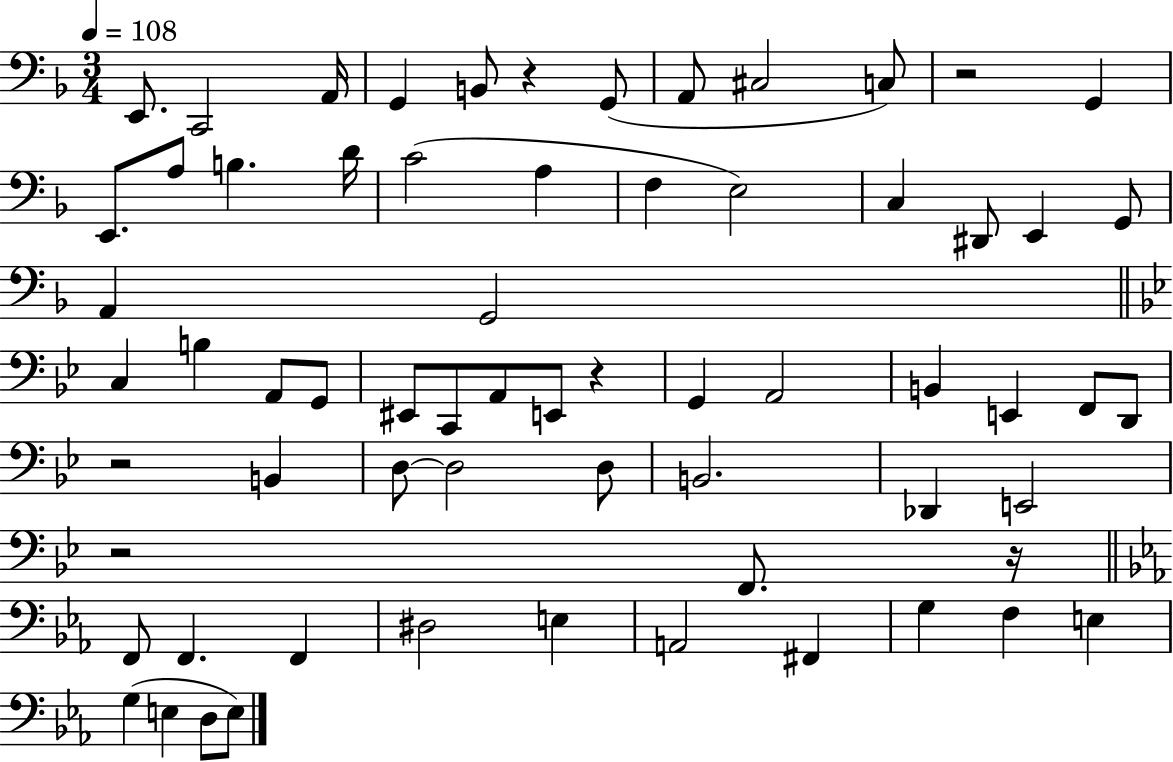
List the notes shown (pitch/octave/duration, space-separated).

E2/e. C2/h A2/s G2/q B2/e R/q G2/e A2/e C#3/h C3/e R/h G2/q E2/e. A3/e B3/q. D4/s C4/h A3/q F3/q E3/h C3/q D#2/e E2/q G2/e A2/q G2/h C3/q B3/q A2/e G2/e E#2/e C2/e A2/e E2/e R/q G2/q A2/h B2/q E2/q F2/e D2/e R/h B2/q D3/e D3/h D3/e B2/h. Db2/q E2/h R/h F2/e. R/s F2/e F2/q. F2/q D#3/h E3/q A2/h F#2/q G3/q F3/q E3/q G3/q E3/q D3/e E3/e